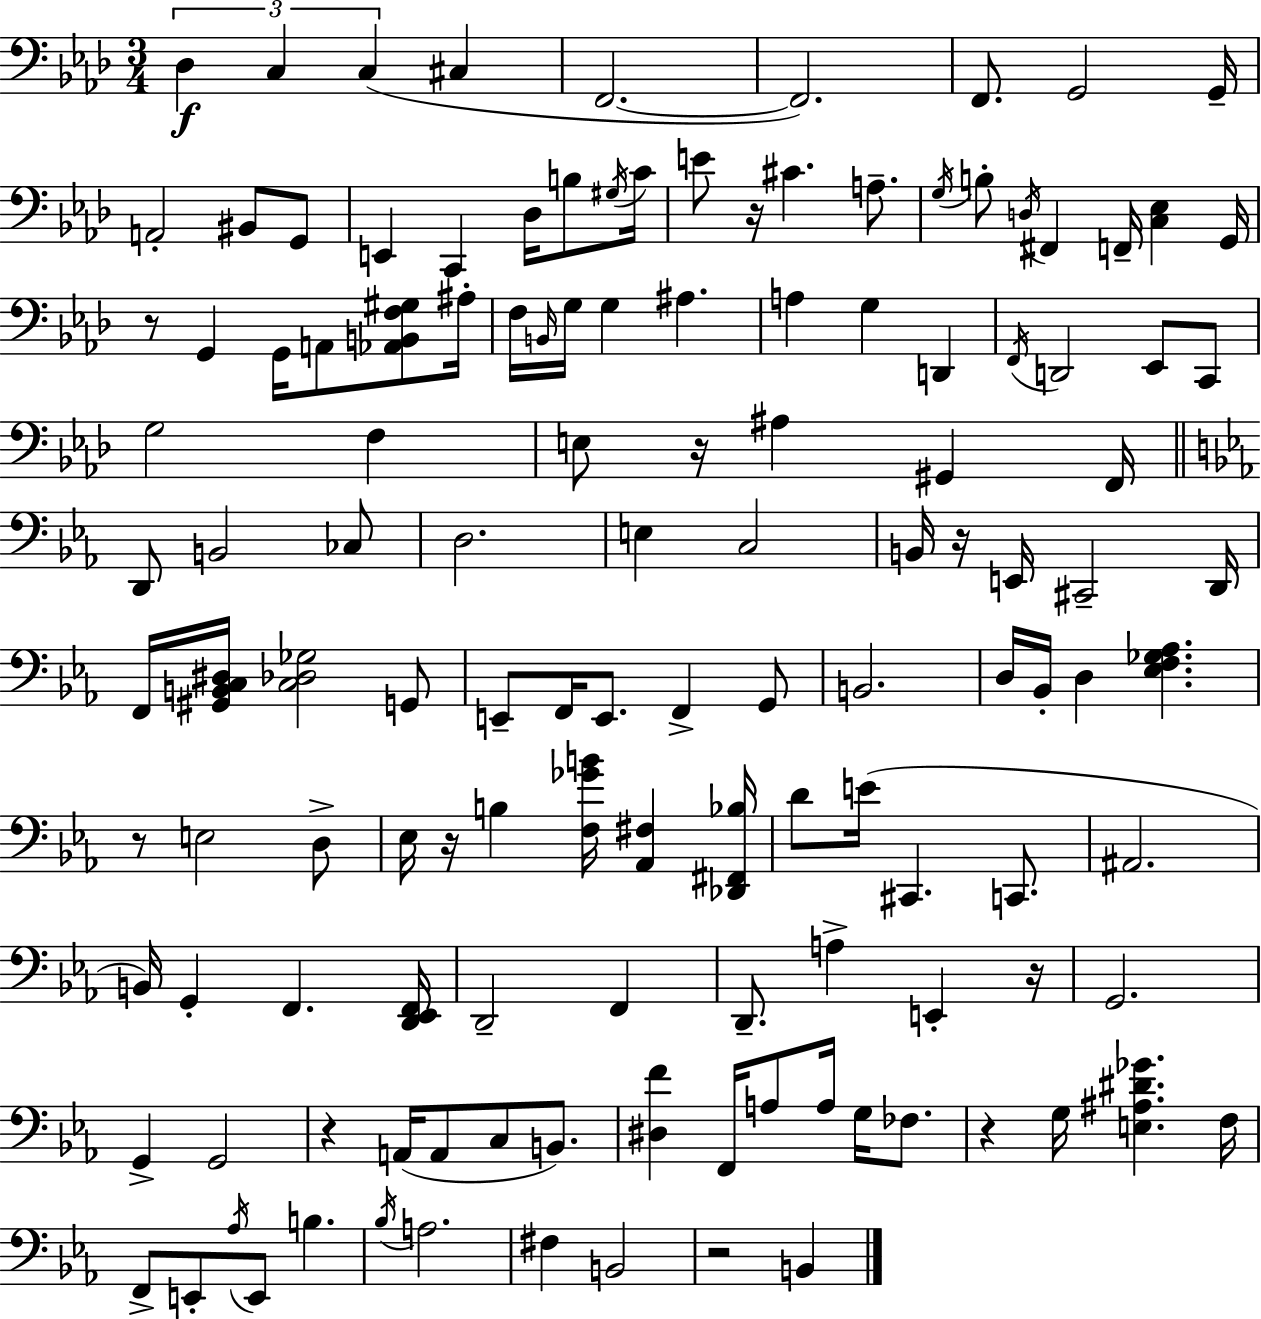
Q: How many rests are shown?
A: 10